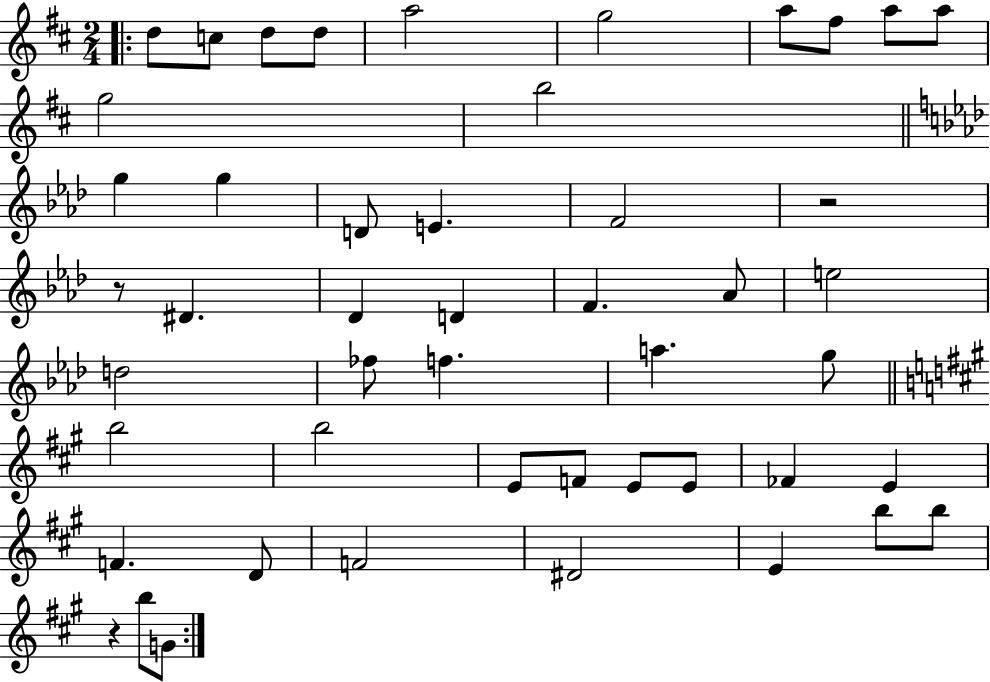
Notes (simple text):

D5/e C5/e D5/e D5/e A5/h G5/h A5/e F#5/e A5/e A5/e G5/h B5/h G5/q G5/q D4/e E4/q. F4/h R/h R/e D#4/q. Db4/q D4/q F4/q. Ab4/e E5/h D5/h Fb5/e F5/q. A5/q. G5/e B5/h B5/h E4/e F4/e E4/e E4/e Fb4/q E4/q F4/q. D4/e F4/h D#4/h E4/q B5/e B5/e R/q B5/e G4/e